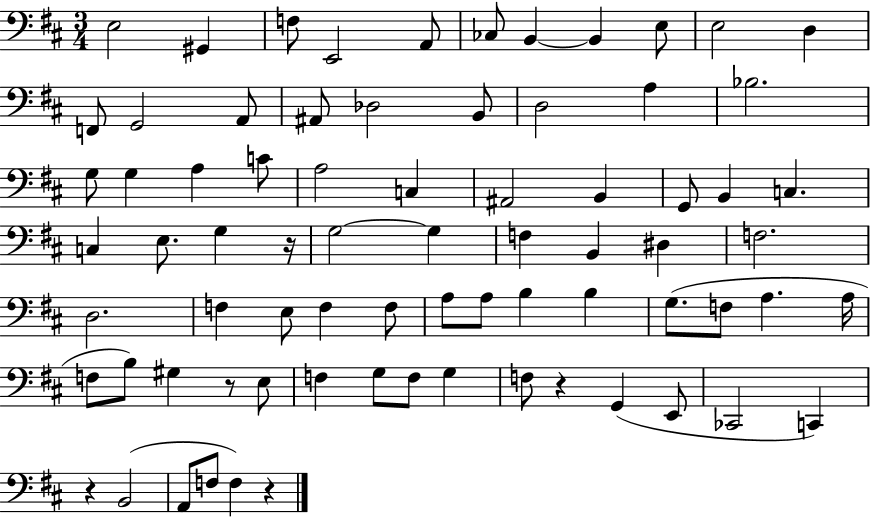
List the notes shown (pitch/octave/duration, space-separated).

E3/h G#2/q F3/e E2/h A2/e Cb3/e B2/q B2/q E3/e E3/h D3/q F2/e G2/h A2/e A#2/e Db3/h B2/e D3/h A3/q Bb3/h. G3/e G3/q A3/q C4/e A3/h C3/q A#2/h B2/q G2/e B2/q C3/q. C3/q E3/e. G3/q R/s G3/h G3/q F3/q B2/q D#3/q F3/h. D3/h. F3/q E3/e F3/q F3/e A3/e A3/e B3/q B3/q G3/e. F3/e A3/q. A3/s F3/e B3/e G#3/q R/e E3/e F3/q G3/e F3/e G3/q F3/e R/q G2/q E2/e Cb2/h C2/q R/q B2/h A2/e F3/e F3/q R/q